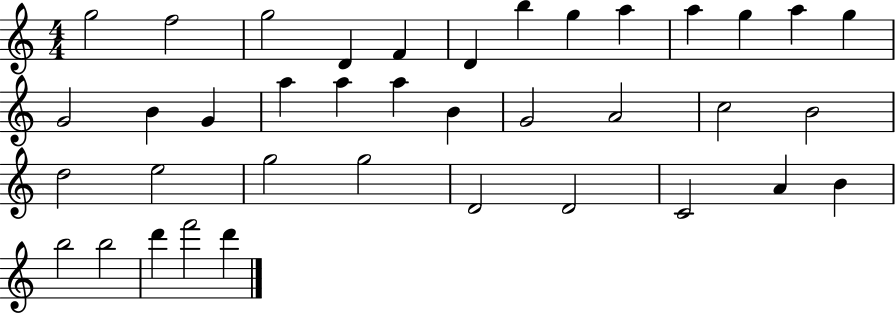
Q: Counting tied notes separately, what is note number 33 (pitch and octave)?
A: B4